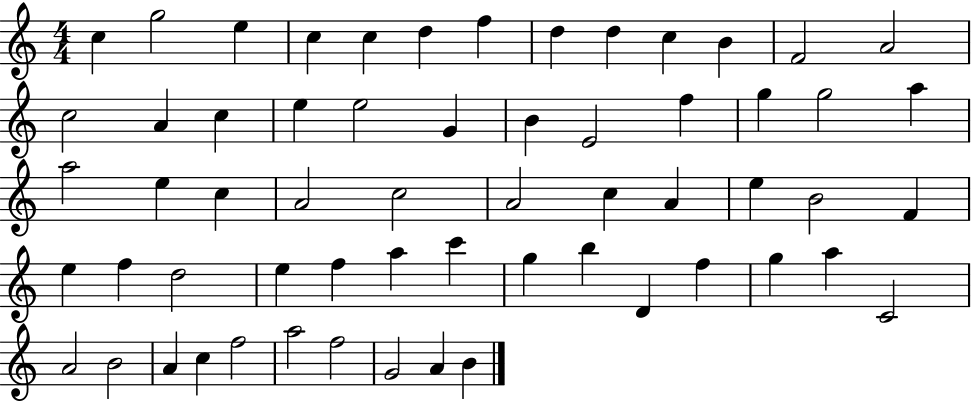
X:1
T:
M:4/4
L:1/8
K:C
c2 g4 e2 | c2 c2 d2 f2 | d2 d2 c2 B2 | F4 A4 |
c4 A2 c2 | e2 e4 G2 | B2 E4 f2 | g2 g4 a2 |
a4 e2 c2 | A4 c4 | A4 c2 A2 | e2 B4 F2 |
e2 f2 d4 | e2 f2 a2 c'2 | g2 b2 D2 f2 | g2 a2 C4 |
A4 B4 | A2 c2 f4 | a4 f4 | G4 A2 B2 |]